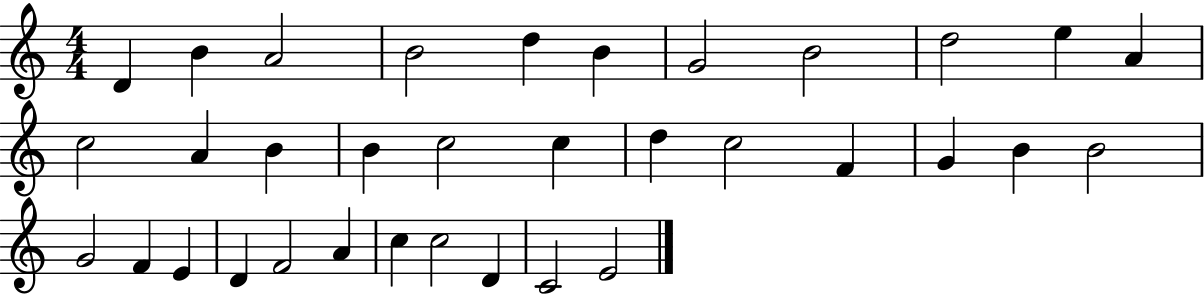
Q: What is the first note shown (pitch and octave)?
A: D4